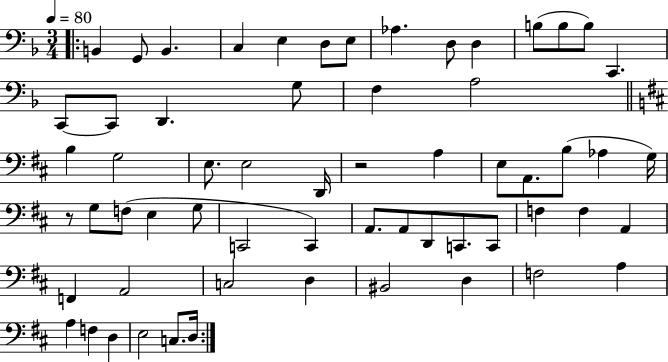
{
  \clef bass
  \numericTimeSignature
  \time 3/4
  \key f \major
  \tempo 4 = 80
  \repeat volta 2 { \bar ".|:" b,4 g,8 b,4. | c4 e4 d8 e8 | aes4. d8 d4 | b8( b8 b8) c,4. | \break c,8~ c,8 d,4. g8 | f4 a2 | \bar "||" \break \key b \minor b4 g2 | e8. e2 d,16 | r2 a4 | e8 a,8. b8( aes4 g16) | \break r8 g8 f8( e4 g8 | c,2 c,4) | a,8. a,8 d,8 c,8. c,8 | f4 f4 a,4 | \break f,4 a,2 | c2 d4 | bis,2 d4 | f2 a4 | \break a4 f4 d4 | e2 c8. d16 | }
}